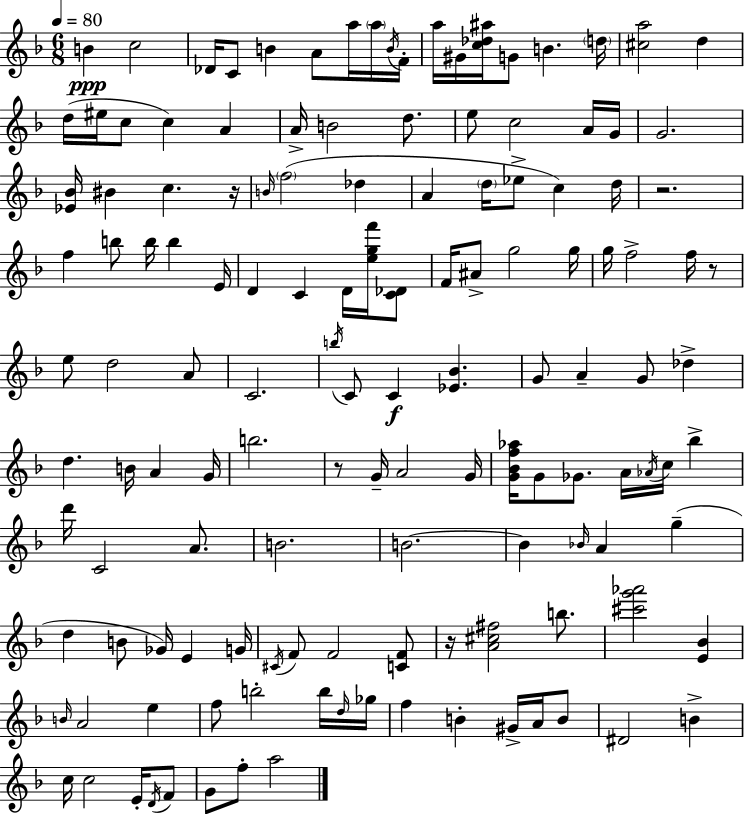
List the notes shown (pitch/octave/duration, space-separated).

B4/q C5/h Db4/s C4/e B4/q A4/e A5/s A5/s {B4/s} F4/s A5/s G#4/s [C5,Db5,A#5]/s G4/e B4/q. D5/s [C#5,A5]/h D5/q D5/s E#5/s C5/e C5/q A4/q A4/s B4/h D5/e. E5/e C5/h A4/s G4/s G4/h. [Eb4,Bb4]/s B#4/q C5/q. R/s {B4/s} F5/h Db5/q A4/q D5/s Eb5/e C5/q D5/s R/h. F5/q B5/e B5/s B5/q E4/s D4/q C4/q D4/s [E5,G5,F6]/s [C4,Db4]/e F4/s A#4/e G5/h G5/s G5/s F5/h F5/s R/e E5/e D5/h A4/e C4/h. {B5/s} C4/e C4/q [Eb4,Bb4]/q. G4/e A4/q G4/e Db5/q D5/q. B4/s A4/q G4/s B5/h. R/e G4/s A4/h G4/s [G4,Bb4,F5,Ab5]/s G4/e Gb4/e. A4/s {Ab4/s} C5/s Bb5/q D6/s C4/h A4/e. B4/h. B4/h. B4/q {Bb4/s} A4/q G5/q D5/q B4/e Gb4/s E4/q G4/s {C#4/s} F4/e F4/h [C4,F4]/e R/s [A4,C#5,F#5]/h B5/e. [C#6,G6,Ab6]/h [E4,Bb4]/q {B4/s} A4/h E5/q F5/e B5/h B5/s {D5/s} Gb5/s F5/q B4/q G#4/s A4/s B4/e D#4/h B4/q C5/s C5/h E4/s {D4/s} F4/e G4/e F5/e A5/h